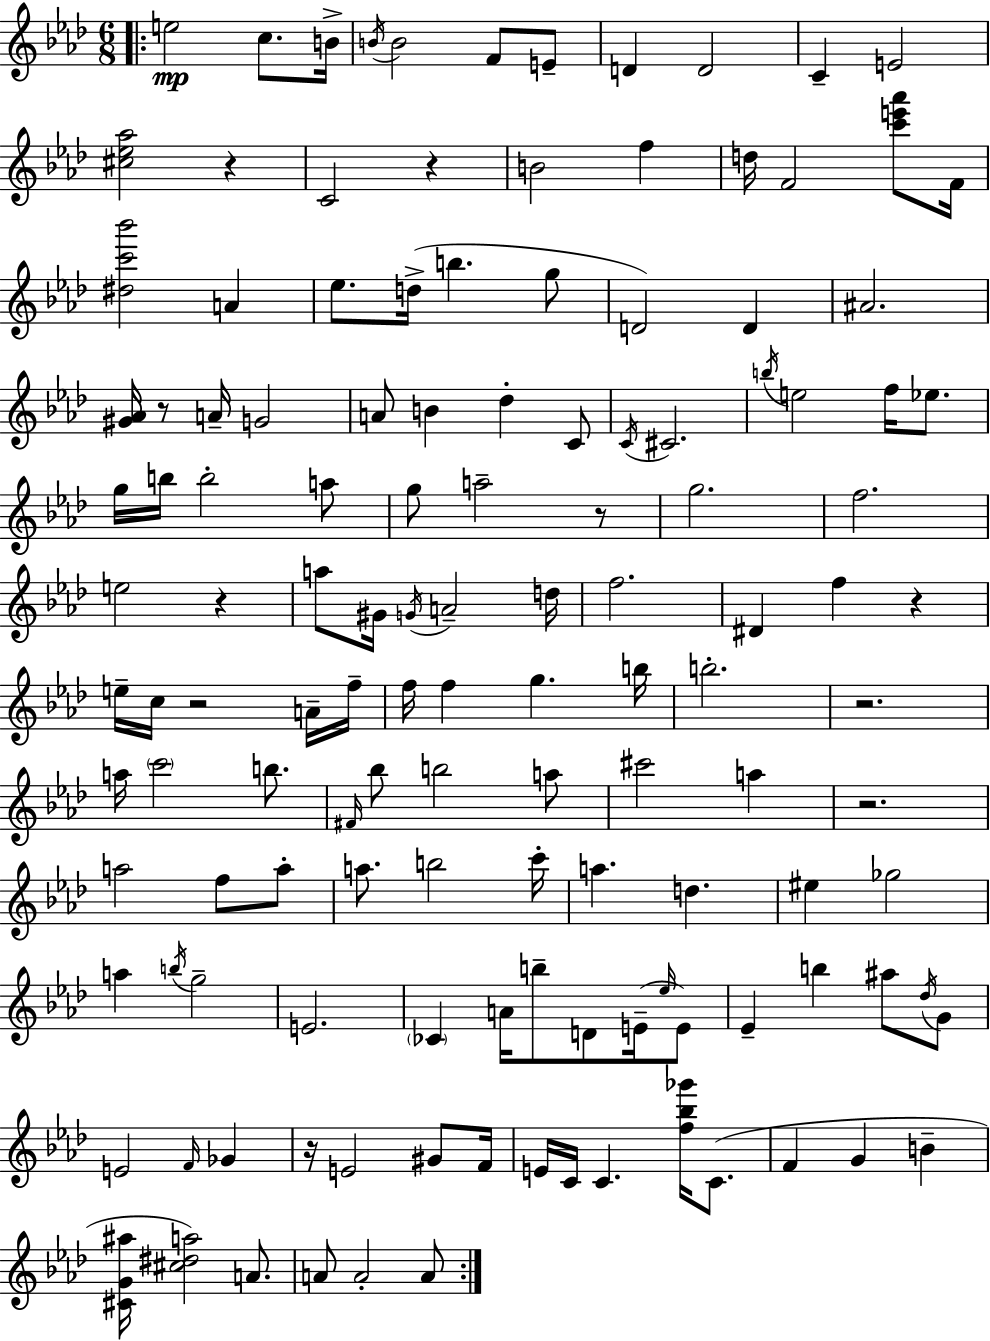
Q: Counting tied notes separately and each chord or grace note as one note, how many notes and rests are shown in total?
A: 132